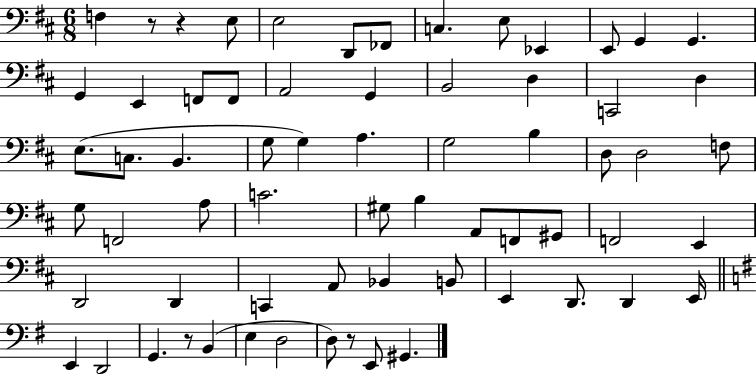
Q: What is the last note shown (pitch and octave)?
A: G#2